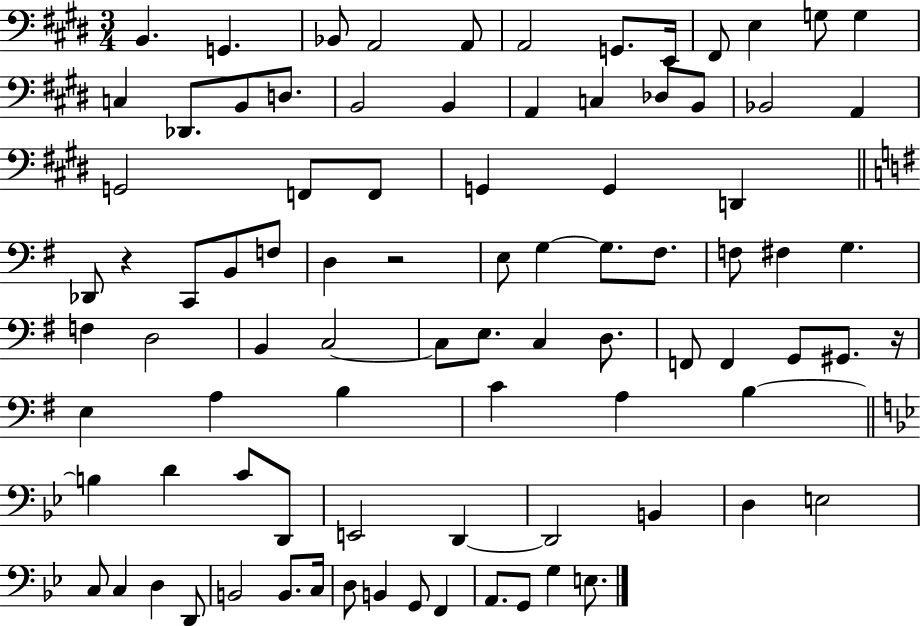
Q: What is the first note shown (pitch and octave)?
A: B2